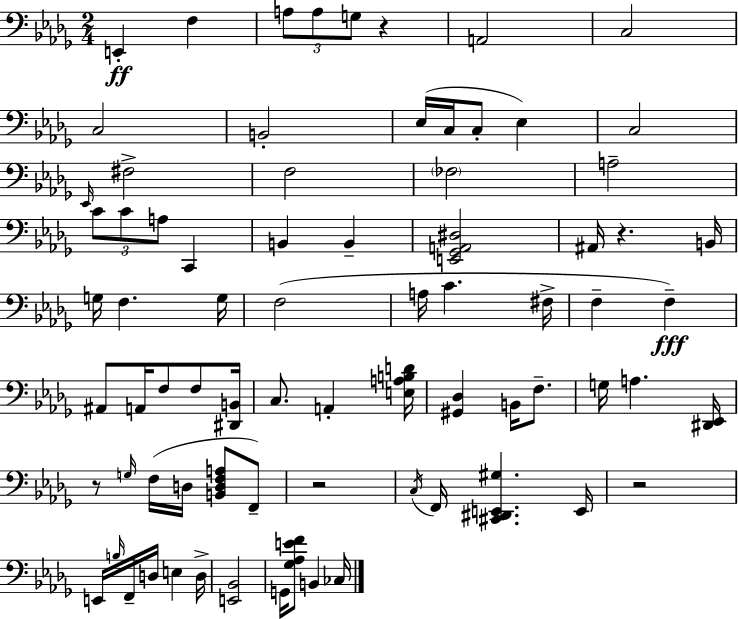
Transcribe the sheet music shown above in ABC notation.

X:1
T:
M:2/4
L:1/8
K:Bbm clef=bass
!ff!.=E,,2 F,2 | (3=A, =A, =G, z2 | =A,,4 | C,4 |
C,4 | .=B,,4 | (E,/2 C,/2 .C, E,2) | C,4 |
{E,,/2} !accent!^F,4 | F,4 | _F,4 | !tenuto!=A,4 |
(3C C =A, C,,2 | =B,,2 !tenuto!=B,,2 | [=E,,G,,=A,,^D,]4 | ^A,,/2 z3 =B,,/2 |
=G,/2 F,3 =G,/2 | (F,4 | =A,/2 C3 !accent!^F,/2 | !tenuto!F,2 !fff!!tenuto!F,2) |
^A,, =A,,/2 F, F, [^D,,=B,,]/2 | C,3/2 .=A,,2 [=E,=A,=B,=D]/2 | [^G,,D,]2 =B,,/2 !tenuto!F,3/2 | =G,/2 =A,3 [^D,,E,,]/2 |
z {=G,/2} (F,/2 =D,/2 [=B,,=D,F,=A,] !tenuto!F,,) | z4 | {/C,/2} F,,/2 [^C,,^D,,=E,,^G,]3 =E,,/2 | z4 |
=E,,/2 {=B,/2} !tenuto!F,,/2 =D,/2 =E,2 !accent!=D,/2 | [=E,,B,,]4 | =G,,/2 [_G,A,=EF] =B,,2 _C,/2 |]